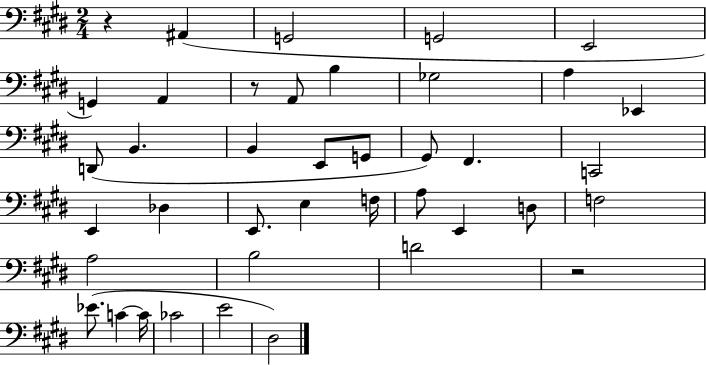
R/q A#2/q G2/h G2/h E2/h G2/q A2/q R/e A2/e B3/q Gb3/h A3/q Eb2/q D2/e B2/q. B2/q E2/e G2/e G#2/e F#2/q. C2/h E2/q Db3/q E2/e. E3/q F3/s A3/e E2/q D3/e F3/h A3/h B3/h D4/h R/h Eb4/e. C4/q C4/s Cb4/h E4/h D#3/h